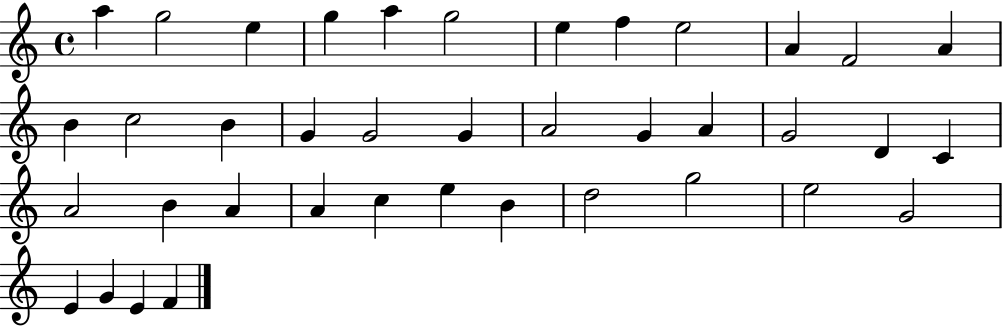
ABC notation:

X:1
T:
M:C
L:1/8
K:C
a2 g4 e2 | g2 a2 g4 | e2 f2 e4 | A2 F4 A2 |
B2 c4 B2 | G2 G4 G2 | A4 G2 A2 | G4 D2 C2 |
A4 B2 A2 | A2 c2 e2 B2 | d4 g4 | e4 G4 |
E2 G2 E2 F2 |]